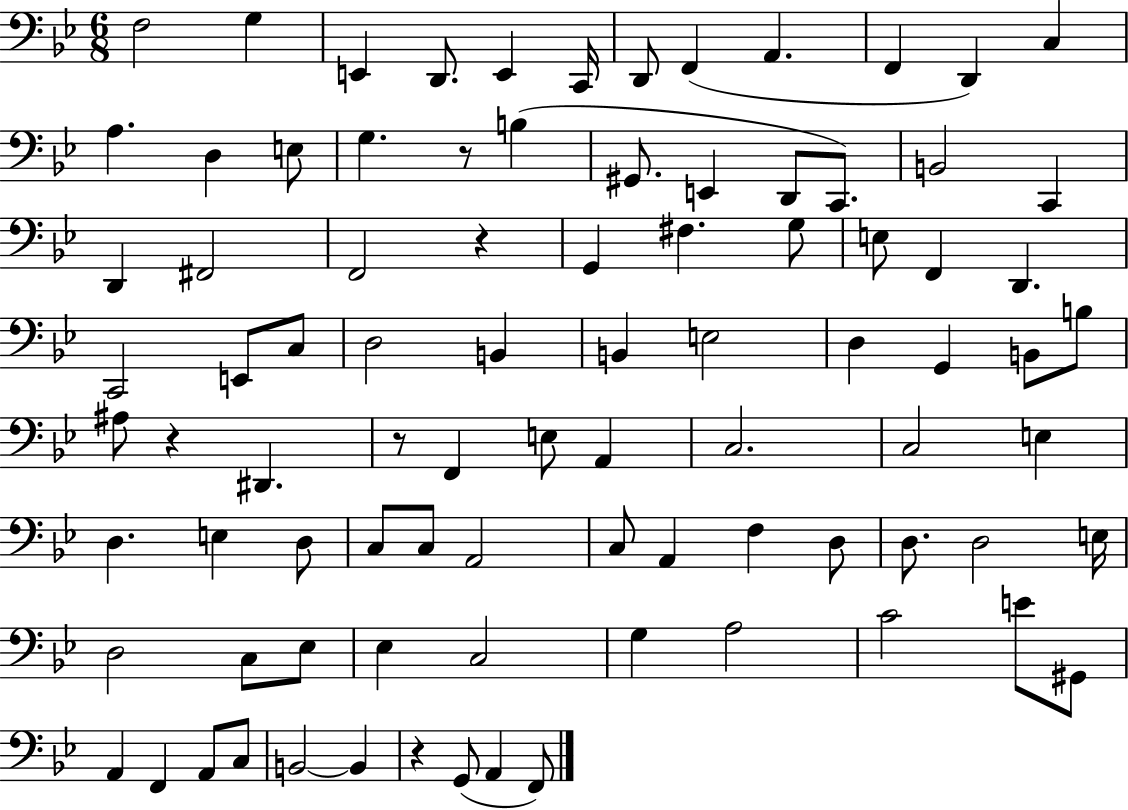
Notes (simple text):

F3/h G3/q E2/q D2/e. E2/q C2/s D2/e F2/q A2/q. F2/q D2/q C3/q A3/q. D3/q E3/e G3/q. R/e B3/q G#2/e. E2/q D2/e C2/e. B2/h C2/q D2/q F#2/h F2/h R/q G2/q F#3/q. G3/e E3/e F2/q D2/q. C2/h E2/e C3/e D3/h B2/q B2/q E3/h D3/q G2/q B2/e B3/e A#3/e R/q D#2/q. R/e F2/q E3/e A2/q C3/h. C3/h E3/q D3/q. E3/q D3/e C3/e C3/e A2/h C3/e A2/q F3/q D3/e D3/e. D3/h E3/s D3/h C3/e Eb3/e Eb3/q C3/h G3/q A3/h C4/h E4/e G#2/e A2/q F2/q A2/e C3/e B2/h B2/q R/q G2/e A2/q F2/e